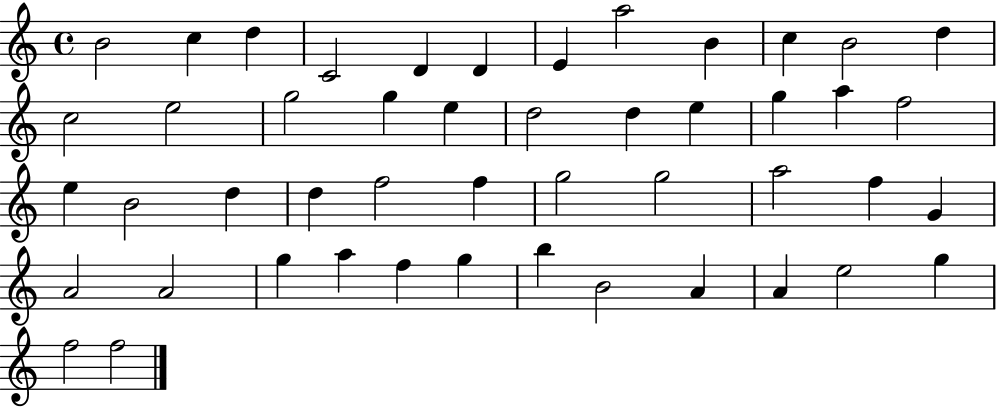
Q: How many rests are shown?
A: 0